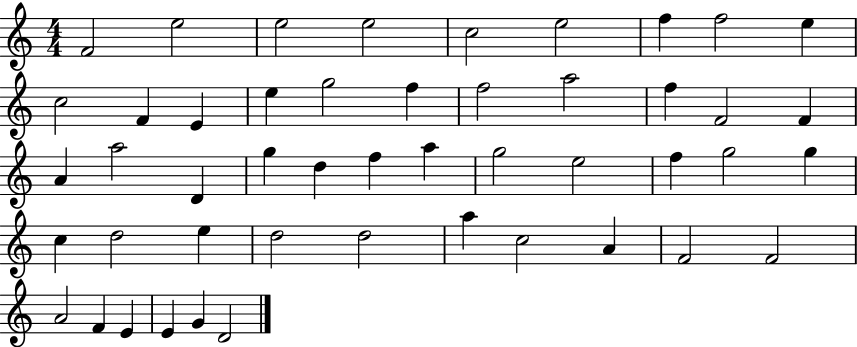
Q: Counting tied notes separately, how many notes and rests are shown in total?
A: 48